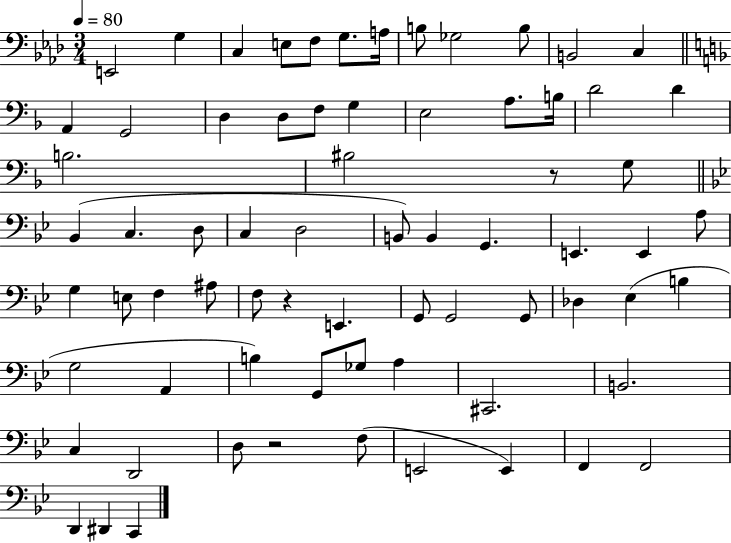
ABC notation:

X:1
T:
M:3/4
L:1/8
Q:1/4=80
K:Ab clef=bass
=E,,4 G,2 | C,2 =E, F, G,3/2 =A,/2 | =B, _G,4 =B, | =B,,4 C,2 ||
K:F clef=bass
A,,2 G,,4 | D,2 D, F, G,2 | E,4 A,3/2 =B,/2 | D4 D2 |
=B,6 | ^B,4 z G, ||
K:Bb clef=bass
(B,,2 C,3 D, | C,2 D,4 | =B,,) =B,,2 G,,3 | =E,,3 =E,,2 A, |
G,2 =E, F,2 ^A, | F, z2 =E,,3 | G,, G,,4 G,, | _D,2 (E,2 =B,2 |
G,4 A,,2 | =B,2) G,, _G, A,2 | ^C,,6 | =B,,6 |
C,2 D,,4 | D, z4 (F, | =E,,4 =E,,2) | F,,2 F,,4 |
D,,2 ^D,,2 C,,2 |]